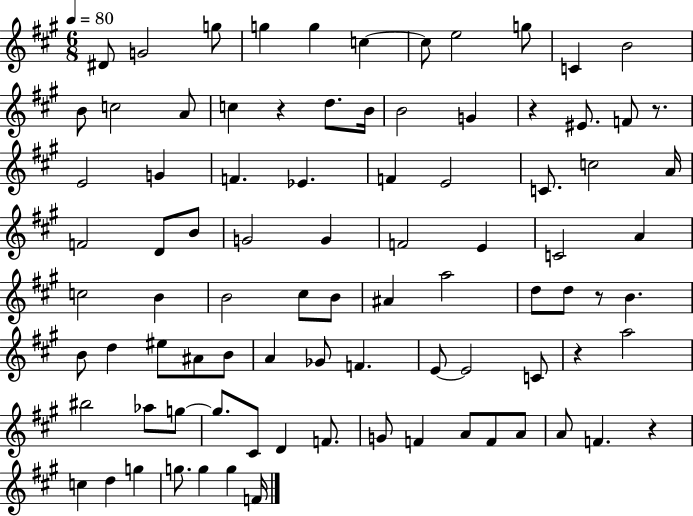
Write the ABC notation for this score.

X:1
T:
M:6/8
L:1/8
Q:1/4=80
K:A
^D =G4 =g | =g2 =g2 =c2- | =c e4 =g | =C2 B4 |
B =c4 A | =c2 z2 d3/2 B/2 | B4 =G2 | z2 ^E3/2 =F z3/2 |
E4 =G2 | =F3 _E3 | =F2 E4 | =C3/2 =c4 A/2 |
=F4 D B | =G4 =G2 | =F4 E2 | =C4 A2 |
=c4 B2 | B4 c B | ^A2 =a4 | d d z B3 |
B d2 ^e ^A B | A2 _G =F3 | E- E4 =C | z2 a4 |
^b4 _a =g- | =g3/2 C D2 =F3/2 | =G =F2 A =F A | A =F3 z2 |
=c2 d2 =g2 | =g3/2 =g2 =g2 =F/2 |]